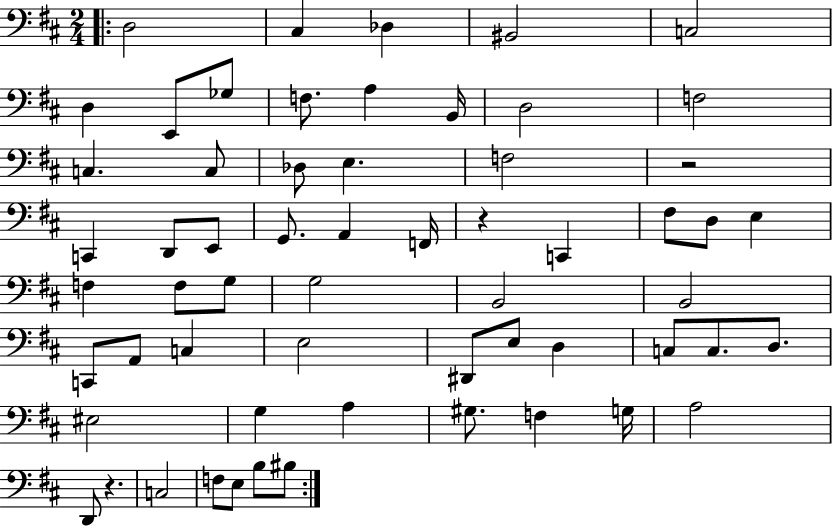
D3/h C#3/q Db3/q B#2/h C3/h D3/q E2/e Gb3/e F3/e. A3/q B2/s D3/h F3/h C3/q. C3/e Db3/e E3/q. F3/h R/h C2/q D2/e E2/e G2/e. A2/q F2/s R/q C2/q F#3/e D3/e E3/q F3/q F3/e G3/e G3/h B2/h B2/h C2/e A2/e C3/q E3/h D#2/e E3/e D3/q C3/e C3/e. D3/e. E#3/h G3/q A3/q G#3/e. F3/q G3/s A3/h D2/e R/q. C3/h F3/e E3/e B3/e B#3/e